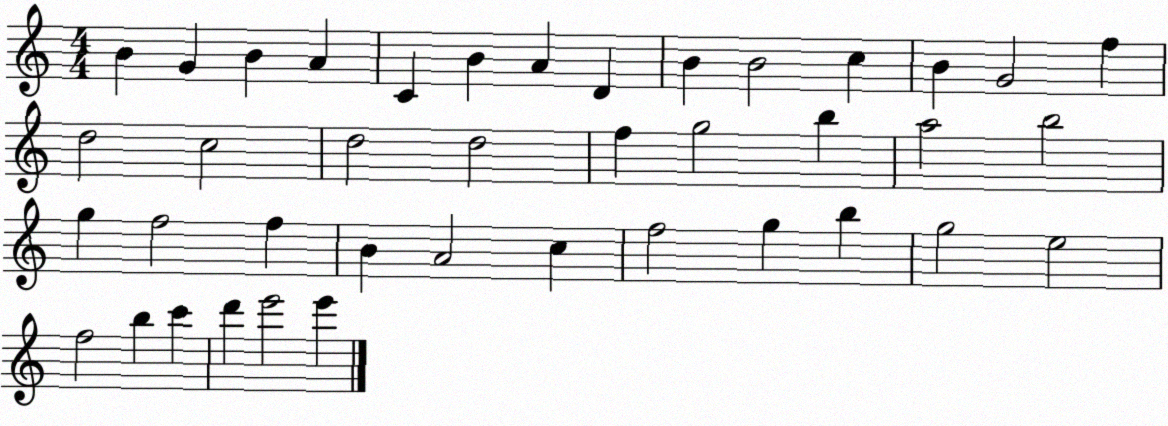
X:1
T:
M:4/4
L:1/8
K:C
B2 G2 B2 A2 | C2 B2 A2 D2 | B2 B4 c2 | B2 G4 f2 |
d4 c4 | d4 d4 | f2 g4 b2 | a4 b4 |
g2 f4 f2 | B2 A4 c2 | f4 g2 b2 | g4 e4 |
f4 b2 c'2 | d'2 e'4 e'2 |]